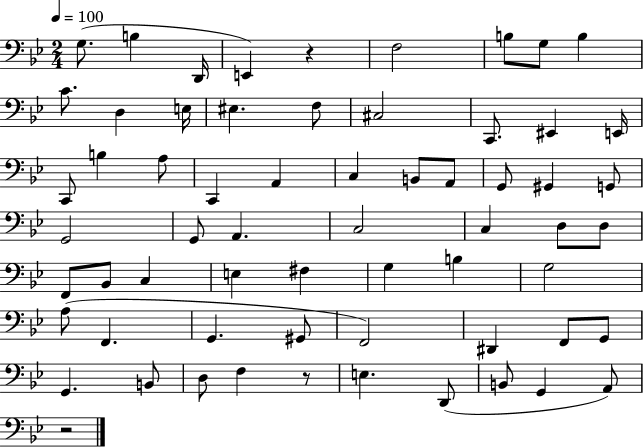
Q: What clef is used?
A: bass